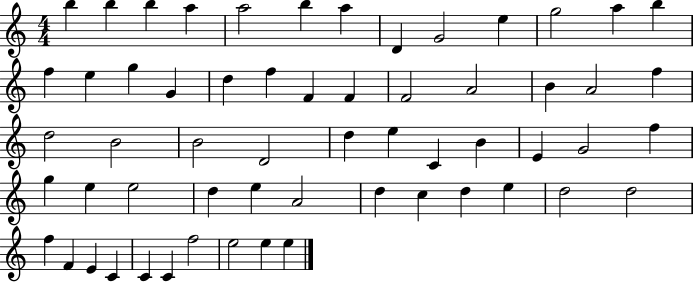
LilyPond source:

{
  \clef treble
  \numericTimeSignature
  \time 4/4
  \key c \major
  b''4 b''4 b''4 a''4 | a''2 b''4 a''4 | d'4 g'2 e''4 | g''2 a''4 b''4 | \break f''4 e''4 g''4 g'4 | d''4 f''4 f'4 f'4 | f'2 a'2 | b'4 a'2 f''4 | \break d''2 b'2 | b'2 d'2 | d''4 e''4 c'4 b'4 | e'4 g'2 f''4 | \break g''4 e''4 e''2 | d''4 e''4 a'2 | d''4 c''4 d''4 e''4 | d''2 d''2 | \break f''4 f'4 e'4 c'4 | c'4 c'4 f''2 | e''2 e''4 e''4 | \bar "|."
}